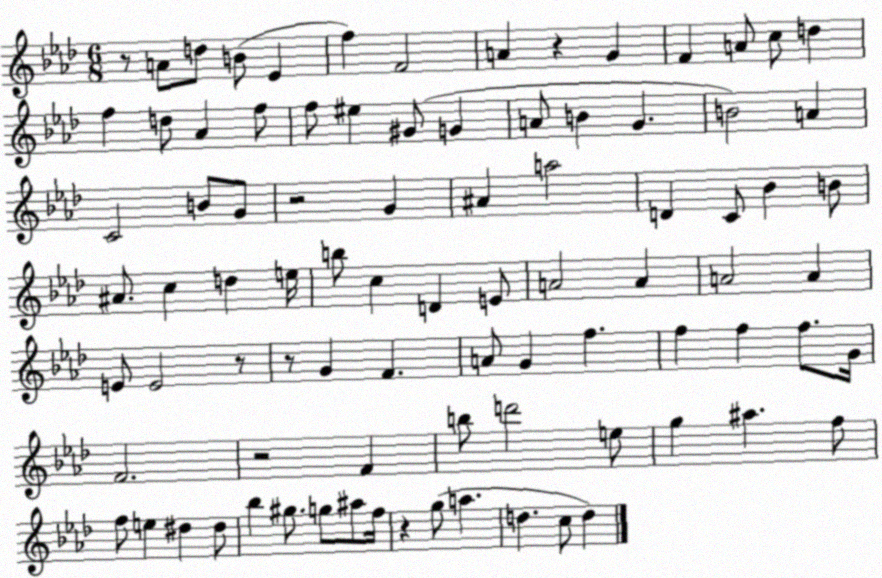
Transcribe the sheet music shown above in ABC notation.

X:1
T:
M:6/8
L:1/8
K:Ab
z =A =d (=B E2 | f2) F4 | =A2 z2 G2 | F2 =A c =d2 |
f2 =d A2 f | f ^e2 (^G =G2 | =A =B2 G3 | =B4) =A2 |
C4 =B G | z4 G2 | ^A2 =a4 | =D2 C B2 =B |
^A3/2 c2 =d2 =e/2 | =b c2 =D2 =E | =A4 =A2 | =A4 =A2 |
=E =E4 z | z G2 F3 | =A G2 f3 | f2 f2 f3/2 G/2 |
F6 | z4 F2 | =b =d'4 =e | g2 ^a3 f |
f =e2 ^d2 ^d | b2 ^g3/2 =g ^a f/2 | z2 (g =a3 | =d3 c =d2) |]